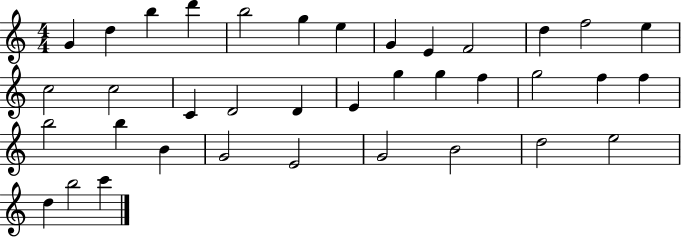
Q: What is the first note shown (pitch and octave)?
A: G4